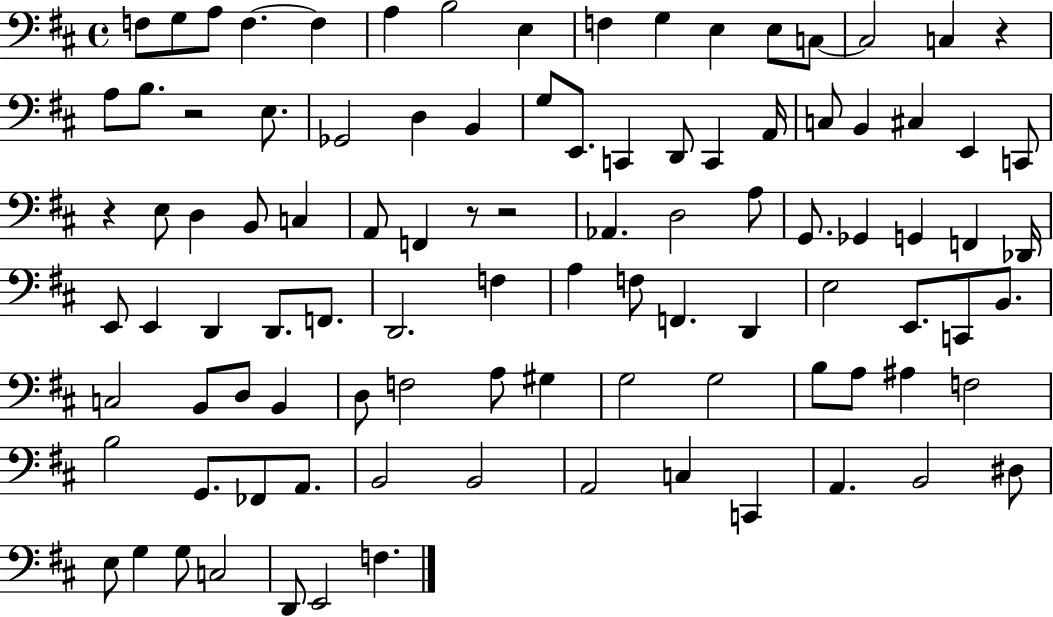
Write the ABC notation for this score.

X:1
T:
M:C
L:1/8
K:D clef=bass
=F, G, A, =F,3- =F,2 | A,2 B,4 E,2 | =F,2 G,2 E,2 E, =C,- | =C,4 =C,2 z2 |
A, B,3/2 z4 E,3/2 | _G,,4 D,2 B,,2 | G, E,,3/2 =C,,2 D,, =C,,2 A,,/2 | =C, B,,2 ^C,2 E,,2 =C,, |
z2 E, D,2 B,, =C,2 | A,, =F,,2 z z4 | _A,,3 D,4 =A, | G,,3/2 _G,,2 =G,,2 =F,,2 _D,,/2 |
E,, E,,2 D,,2 D,,3/2 =F,,3/2 | D,,6 =F,2 | A,2 =F, =F,,3 D,,2 | E,4 E,,3/2 =C,, B,,3/2 |
=C,4 B,, D, B,,2 | D, =F,4 A, ^G,2 | G,4 G,4 | B, A, ^A,2 =F,4 |
B,4 G,,3/2 _F,, A,,3/2 | B,,4 B,,4 | A,,4 =C,2 =C,,2 | A,,3 B,,4 ^D, |
E, G,2 G, =C,4 | D,, E,,4 =F,3 |]